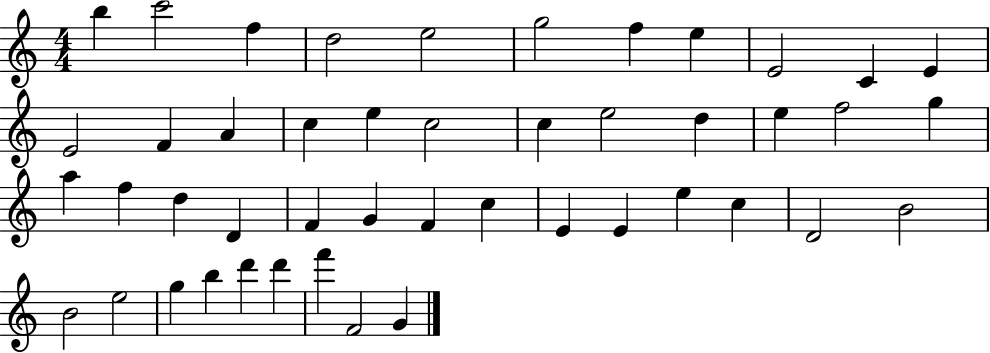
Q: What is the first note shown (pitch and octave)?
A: B5